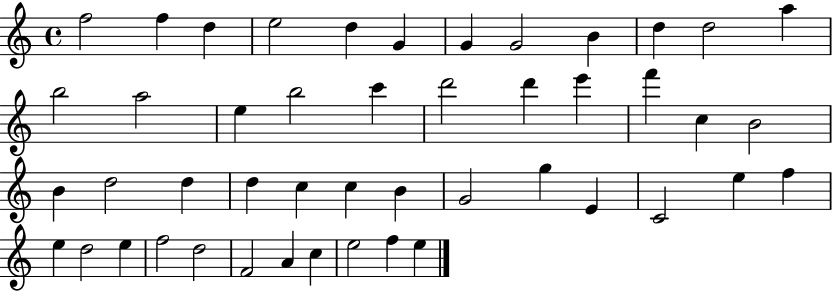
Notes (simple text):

F5/h F5/q D5/q E5/h D5/q G4/q G4/q G4/h B4/q D5/q D5/h A5/q B5/h A5/h E5/q B5/h C6/q D6/h D6/q E6/q F6/q C5/q B4/h B4/q D5/h D5/q D5/q C5/q C5/q B4/q G4/h G5/q E4/q C4/h E5/q F5/q E5/q D5/h E5/q F5/h D5/h F4/h A4/q C5/q E5/h F5/q E5/q